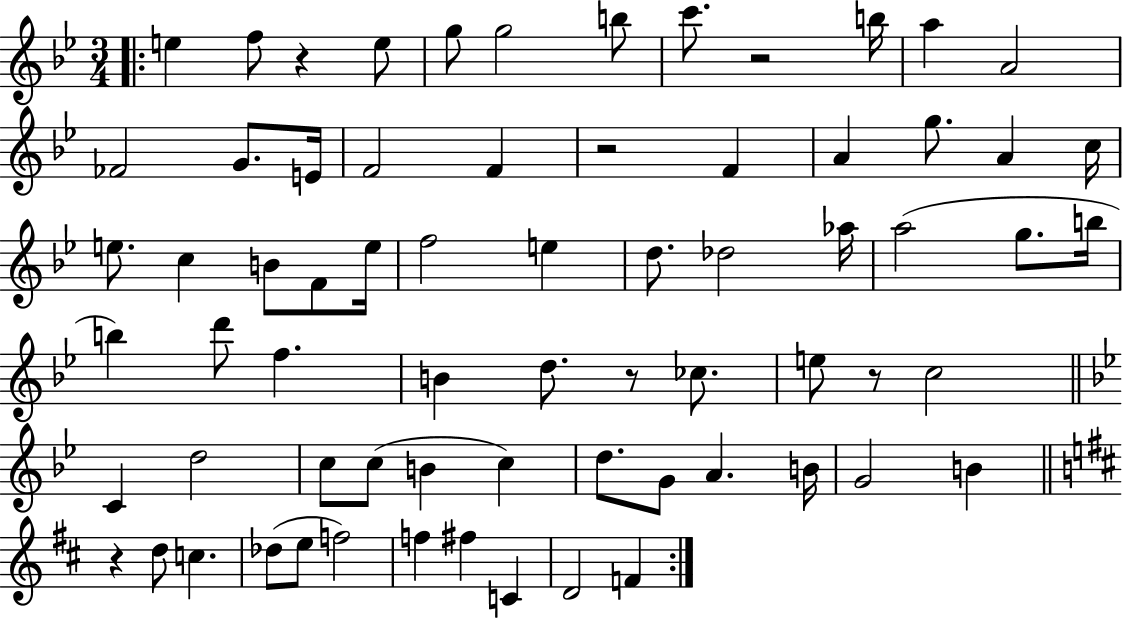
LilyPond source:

{
  \clef treble
  \numericTimeSignature
  \time 3/4
  \key bes \major
  \repeat volta 2 { \bar ".|:" e''4 f''8 r4 e''8 | g''8 g''2 b''8 | c'''8. r2 b''16 | a''4 a'2 | \break fes'2 g'8. e'16 | f'2 f'4 | r2 f'4 | a'4 g''8. a'4 c''16 | \break e''8. c''4 b'8 f'8 e''16 | f''2 e''4 | d''8. des''2 aes''16 | a''2( g''8. b''16 | \break b''4) d'''8 f''4. | b'4 d''8. r8 ces''8. | e''8 r8 c''2 | \bar "||" \break \key bes \major c'4 d''2 | c''8 c''8( b'4 c''4) | d''8. g'8 a'4. b'16 | g'2 b'4 | \break \bar "||" \break \key b \minor r4 d''8 c''4. | des''8( e''8 f''2) | f''4 fis''4 c'4 | d'2 f'4 | \break }
}